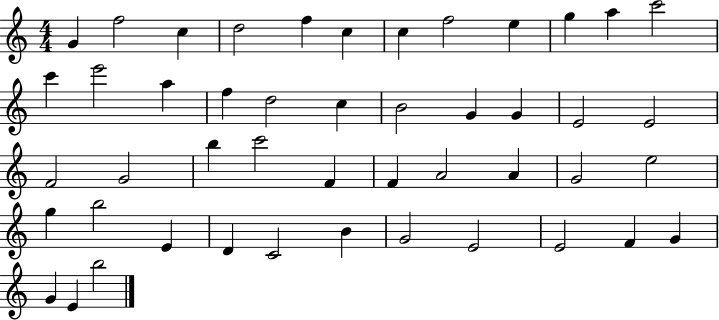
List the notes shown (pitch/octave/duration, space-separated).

G4/q F5/h C5/q D5/h F5/q C5/q C5/q F5/h E5/q G5/q A5/q C6/h C6/q E6/h A5/q F5/q D5/h C5/q B4/h G4/q G4/q E4/h E4/h F4/h G4/h B5/q C6/h F4/q F4/q A4/h A4/q G4/h E5/h G5/q B5/h E4/q D4/q C4/h B4/q G4/h E4/h E4/h F4/q G4/q G4/q E4/q B5/h